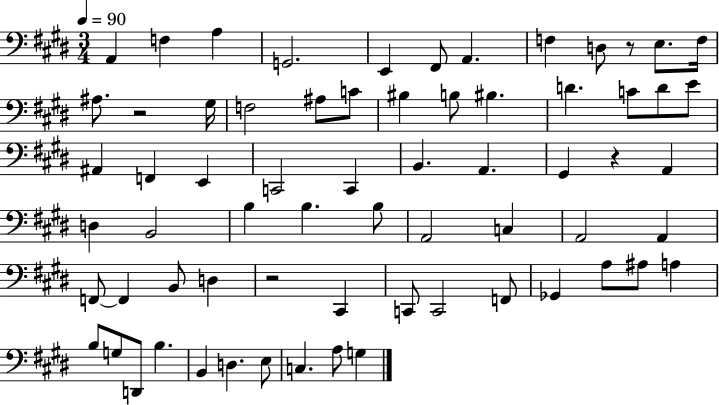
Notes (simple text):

A2/q F3/q A3/q G2/h. E2/q F#2/e A2/q. F3/q D3/e R/e E3/e. F3/s A#3/e. R/h G#3/s F3/h A#3/e C4/e B#3/q B3/e B#3/q. D4/q. C4/e D4/e E4/e A#2/q F2/q E2/q C2/h C2/q B2/q. A2/q. G#2/q R/q A2/q D3/q B2/h B3/q B3/q. B3/e A2/h C3/q A2/h A2/q F2/e F2/q B2/e D3/q R/h C#2/q C2/e C2/h F2/e Gb2/q A3/e A#3/e A3/q B3/e G3/e D2/e B3/q. B2/q D3/q. E3/e C3/q. A3/e G3/q